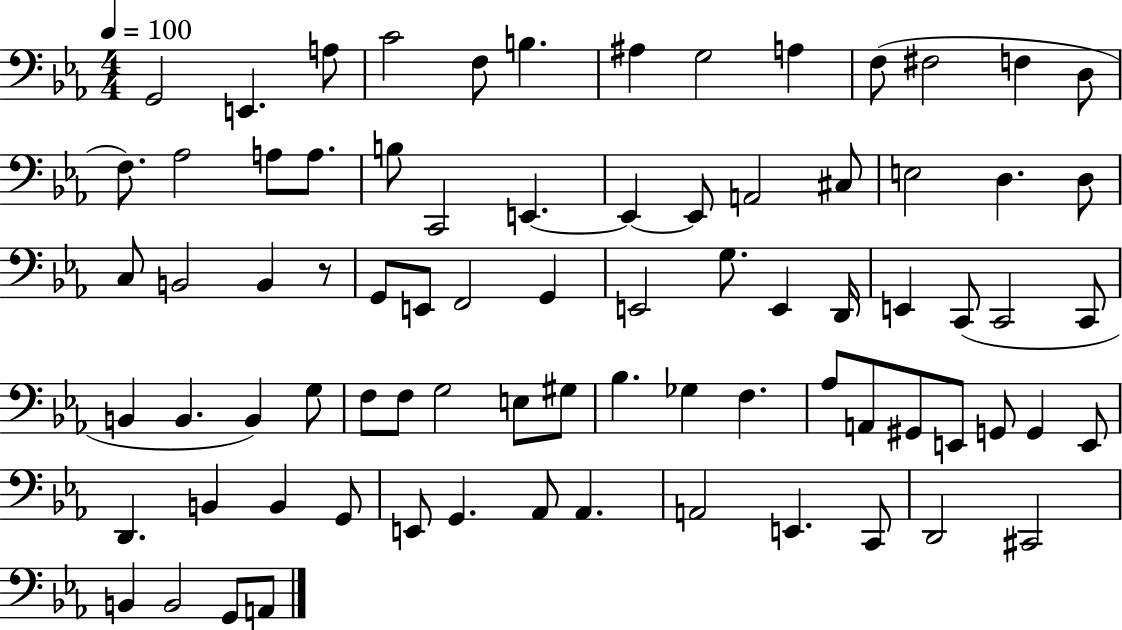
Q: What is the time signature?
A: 4/4